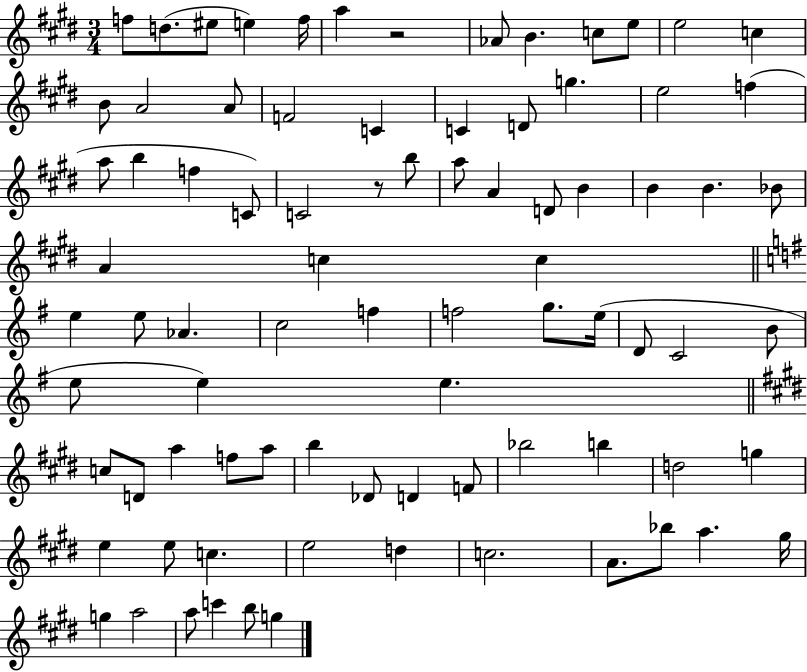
X:1
T:
M:3/4
L:1/8
K:E
=f (=d3/2 ^e =e2) =f/2 | a2 z4 | _A B3 =c e | e4 =c2 |
B A4 A | =F4 =C2 | =C2 =D =g3 | e4 (=f2 |
a b2 =f2 =C) | =C4 z b | a A2 =D B2 | B2 B3 _B |
A2 =c2 =c2 ||
K:Em
e2 e _A3 | c4 =f2 | =f4 g3/2 (e/2 | D C4 B |
e e2) e3 ||
K:E
=c =D a2 =f a | b2 _D =D2 =F | _b4 =b2 | =d4 =g2 |
e2 e =c3 | e4 =d2 | =c6 | A3/2 _b a3 g/2 |
=g2 a4 | a =c'2 b =g2 |]